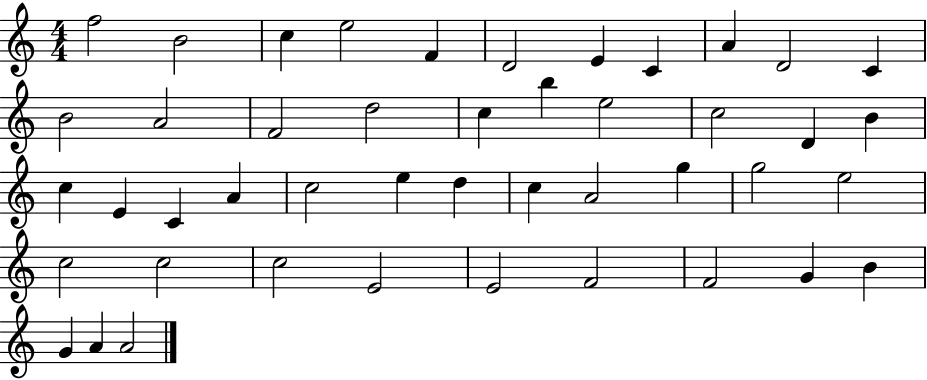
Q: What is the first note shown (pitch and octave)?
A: F5